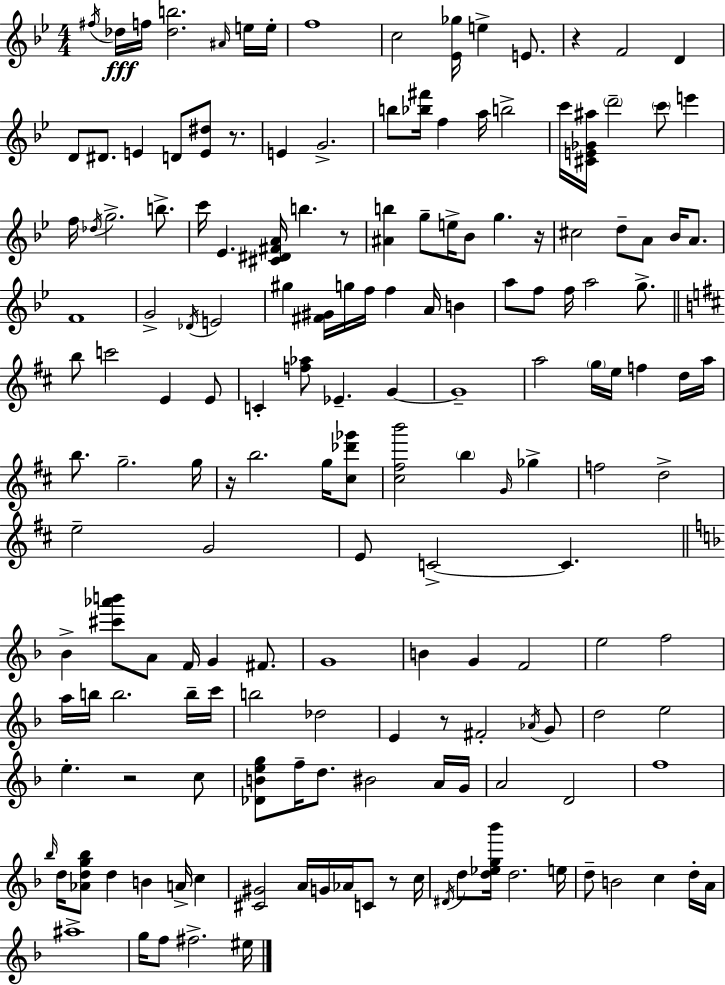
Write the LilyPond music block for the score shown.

{
  \clef treble
  \numericTimeSignature
  \time 4/4
  \key g \minor
  \acciaccatura { fis''16 }\fff des''16 f''16 <des'' b''>2. \grace { ais'16 } e''16 e''16-. | f''1 | c''2 <ees' ges''>16 e''4-> e'8. | r4 f'2 d'4 | \break d'8 dis'8. e'4 d'8 <e' dis''>8 r8. | e'4 g'2.-> | b''8 <bes'' fis'''>16 f''4 a''16 b''2-> | c'''16 <cis' e' ges' ais''>16 \parenthesize d'''2-- \parenthesize c'''8 e'''4 | \break f''16 \acciaccatura { des''16 } g''2.-> b''8.-> | c'''16 ees'4. <cis' dis' fis' a'>16 b''4. r8 | <ais' b''>4 g''8-- e''16-> bes'8 g''4. r16 | cis''2 d''8-- a'8 bes'16 a'8. | \break f'1 | g'2-> \acciaccatura { des'16 } e'2 | gis''4 <fis' gis'>16 g''16 f''16 f''4 a'16 b'4 | a''8 f''8 f''16 a''2 g''8.-> | \break \bar "||" \break \key b \minor b''8 c'''2 e'4 e'8 | c'4-. <f'' aes''>8 ees'4.-- g'4~ | g'1-- | a''2 \parenthesize g''16 e''16 f''4 d''16 a''16 | \break b''8. g''2.-- g''16 | r16 b''2. g''16 <cis'' des''' ges'''>8 | <cis'' fis'' b'''>2 \parenthesize b''4 \grace { g'16 } ges''4-> | f''2 d''2-> | \break e''2-- g'2 | e'8 c'2->~ c'4. | \bar "||" \break \key f \major bes'4-> <cis''' aes''' b'''>8 a'8 f'16 g'4 fis'8. | g'1 | b'4 g'4 f'2 | e''2 f''2 | \break a''16 b''16 b''2. b''16-- c'''16 | b''2 des''2 | e'4 r8 fis'2-. \acciaccatura { aes'16 } g'8 | d''2 e''2 | \break e''4.-. r2 c''8 | <des' b' e'' g''>8 f''16-- d''8. bis'2 a'16 g'16 | a'2 d'2 | f''1 | \break \grace { bes''16 } d''16 <aes' d'' g'' bes''>8 d''4 b'4 a'16-> c''4 | <cis' gis'>2 a'16 g'16 aes'16 c'8 r8 c''16 | \acciaccatura { dis'16 } d''8 <d'' ees'' g'' bes'''>16 d''2. e''16 | d''8-- b'2 c''4 d''16-. a'16 | \break ais''1-> | g''16 f''8 fis''2.-> eis''16 | \bar "|."
}